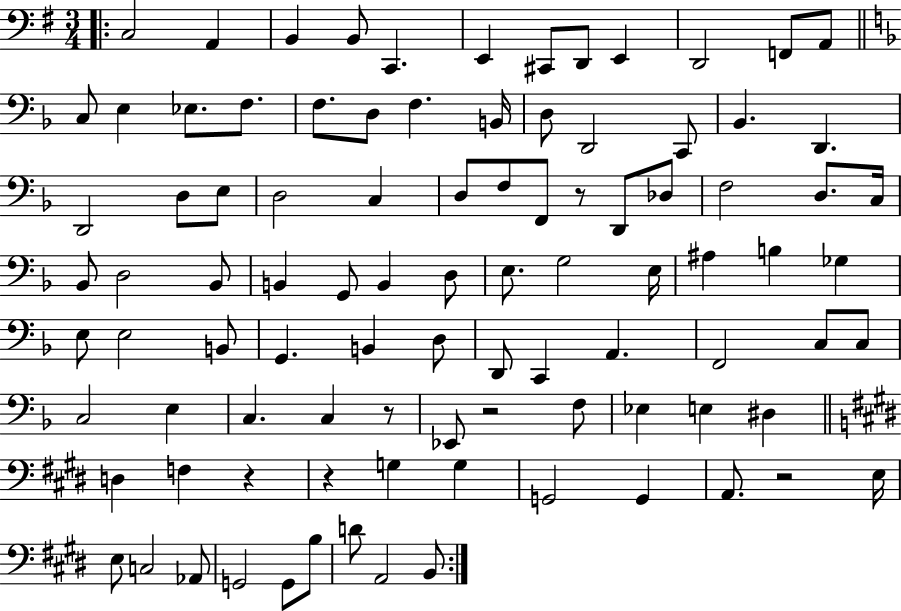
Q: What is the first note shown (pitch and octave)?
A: C3